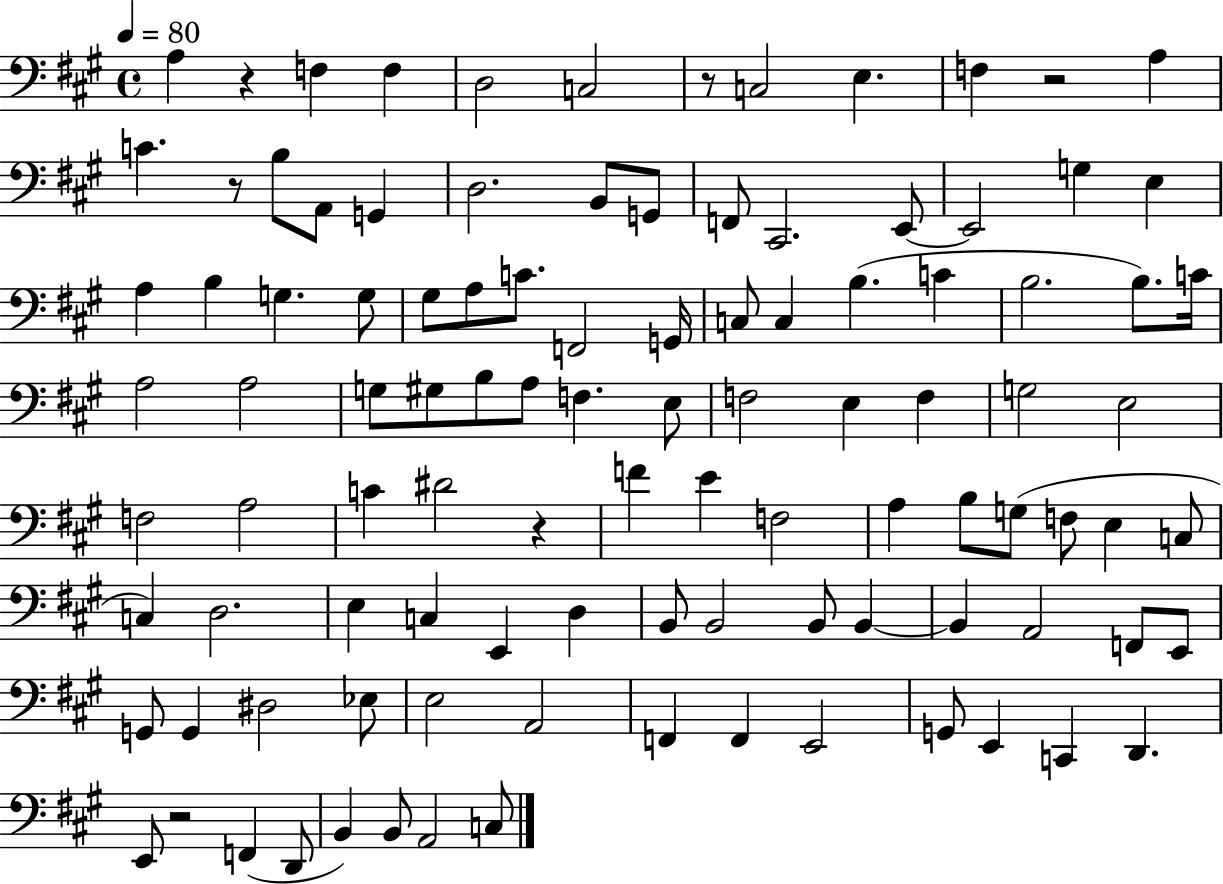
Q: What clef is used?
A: bass